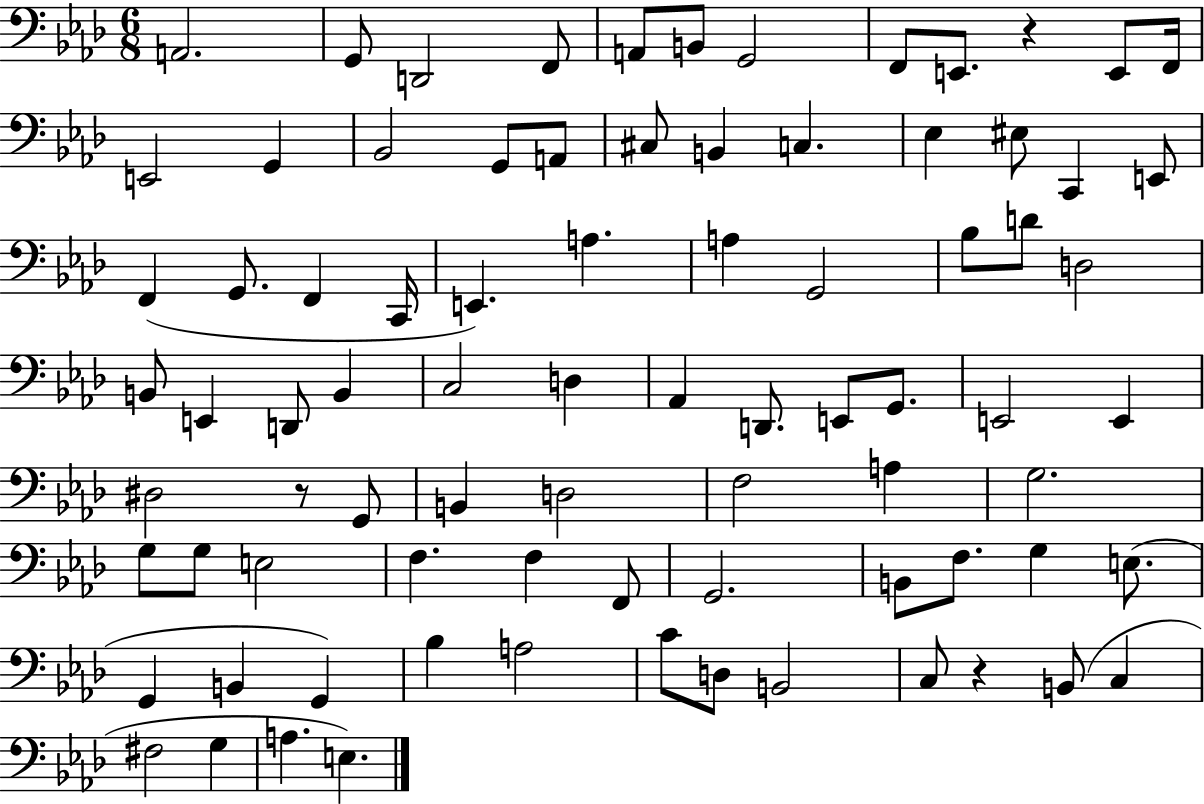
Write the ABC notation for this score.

X:1
T:
M:6/8
L:1/8
K:Ab clef=bass
=A,,6 | G,, =D,,4 F,, | =A,, =B,, G,,4 | F,, =E,,3/2 z2 =E,, F,,/2 |
=E,,4 G,,2 | B,,4 G,, =A,, | ^C, =B,,2 =C,3 | E,2 ^E, C,,2 =E,, |
(F,,2 G,,3/2 F,,2 C,,/2 | =E,,3) =A,3 | =A,2 G,,4 | B, =D =D,4 |
=B,, =E,,2 =D,, =B,,2 | C,4 =D,2 | A,,2 =D,,3/2 =E,, G,,3/2 | =E,,4 =E,,2 |
^D,4 z G,, | =B,,2 =D,4 | F,4 =A,2 | G,6 |
G, G, =E,4 | F,3 F,2 F,, | G,,6 | =B,, F,3/2 G,2 (=E,3/2 |
G,,2 =B,,2 G,,2) | B,2 =A,4 | C =D, =B,,4 | C, z2 (=B,, C,2 |
^F,4 G,2 | =A,3 =E,3) |]